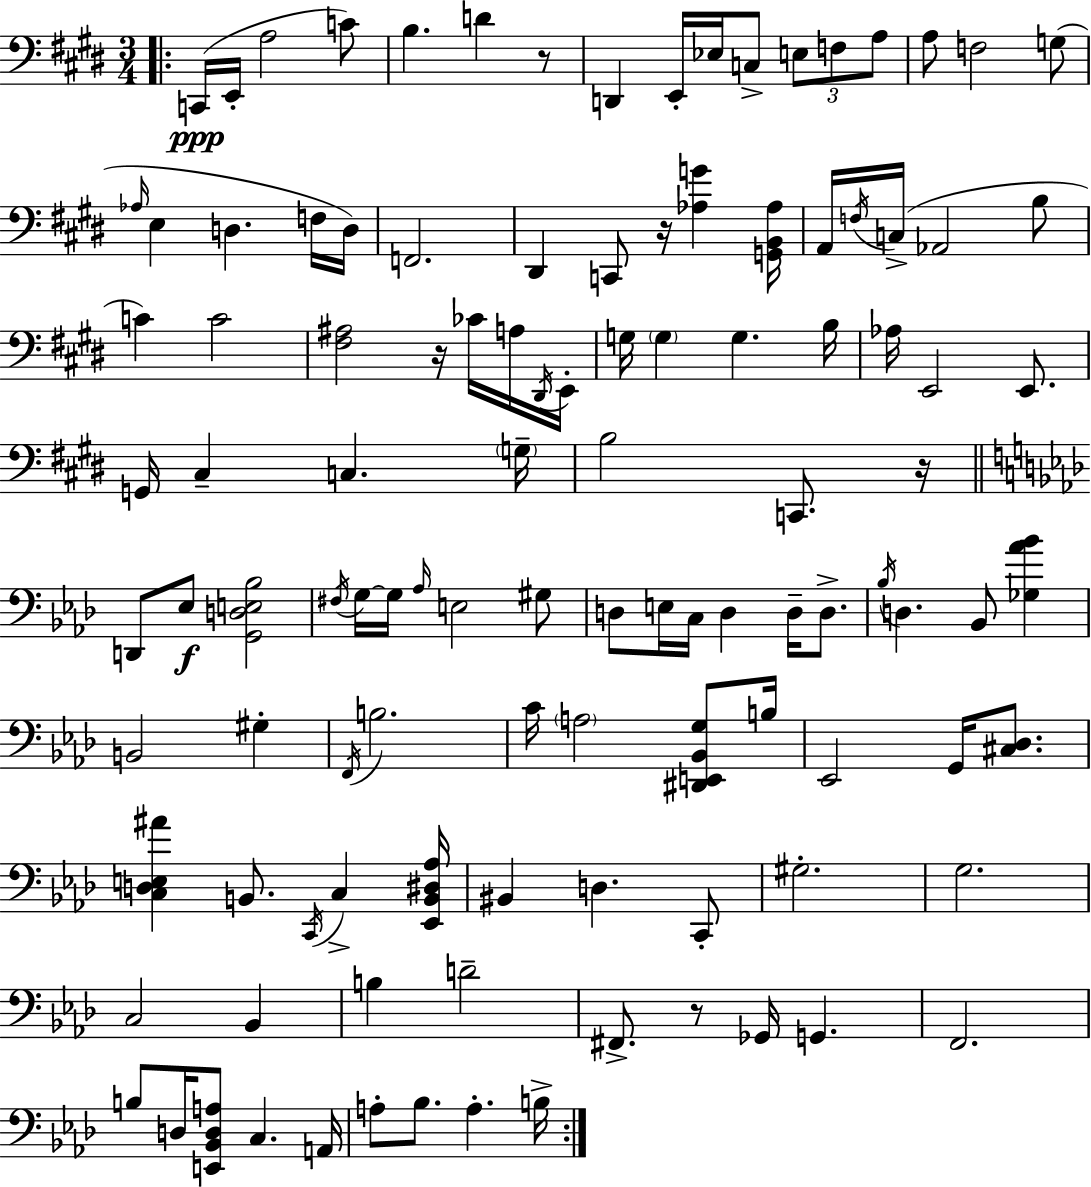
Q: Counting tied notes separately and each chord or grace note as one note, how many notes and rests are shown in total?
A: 113